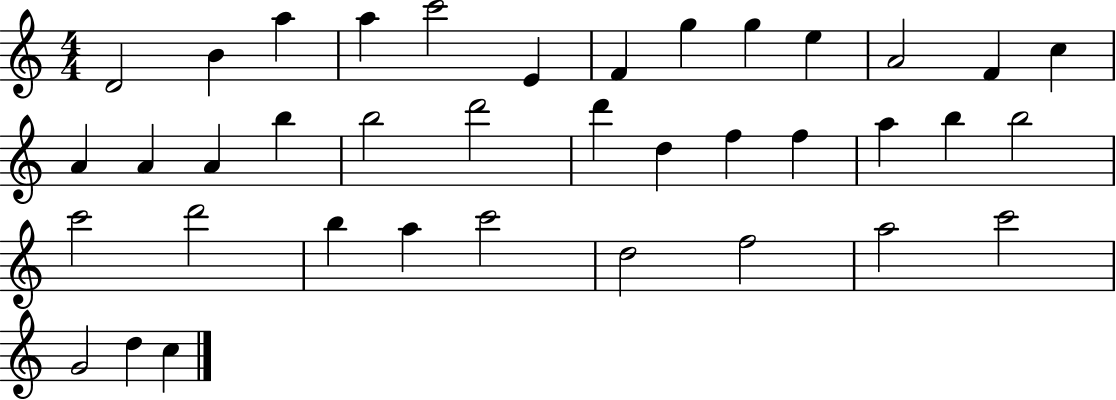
D4/h B4/q A5/q A5/q C6/h E4/q F4/q G5/q G5/q E5/q A4/h F4/q C5/q A4/q A4/q A4/q B5/q B5/h D6/h D6/q D5/q F5/q F5/q A5/q B5/q B5/h C6/h D6/h B5/q A5/q C6/h D5/h F5/h A5/h C6/h G4/h D5/q C5/q